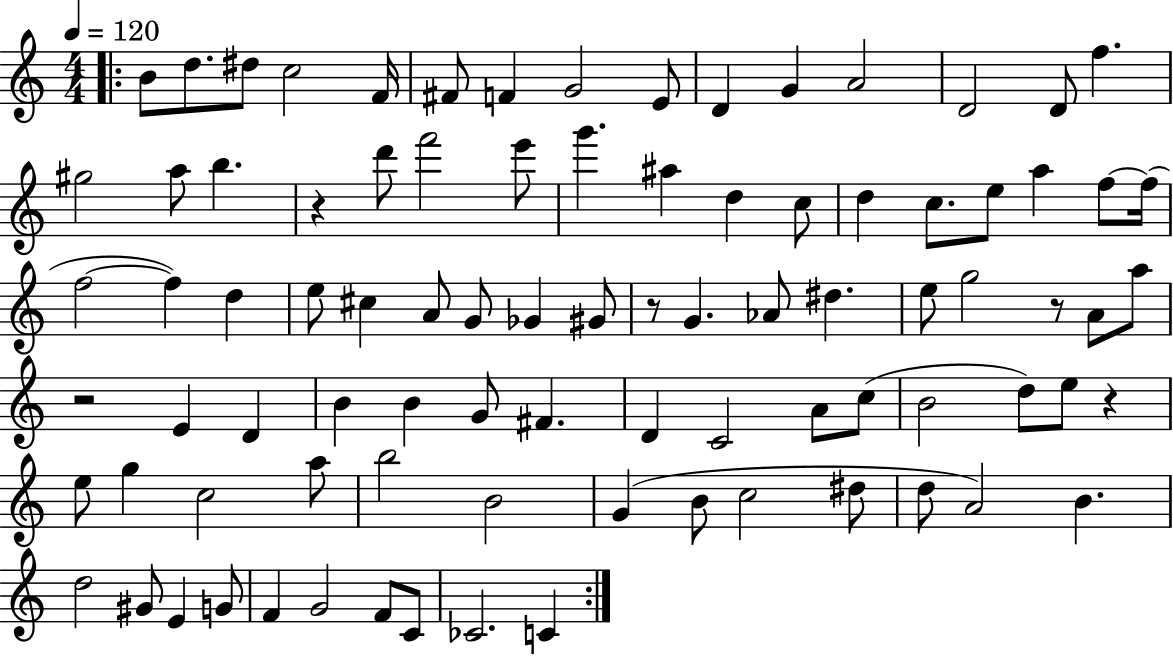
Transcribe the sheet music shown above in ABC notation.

X:1
T:
M:4/4
L:1/8
Q:1/4=120
K:C
|: B d3/2 ^d c4 F/2 | ^F =F2 G4 E | D2 G2 A4 | D4 D f3 |
^g4 a b3 | z2 d' f'4 e' | g'3 ^a2 d2 c | d2 c3/2 e a2 f- (f/2 |
f4- f2) d2 | e ^c2 A G _G2 ^G | z G3 _A ^d3 | e g4 z A a |
z4 E2 D2 | B2 B2 G ^F3 | D2 C4 A (c | B4 d) e z2 |
e g2 c4 a | b4 B4 | (G2 B c4 ^d | d A4) B3 |
d4 ^G E2 =G | F2 G4 F C | _C6 =C2 :|